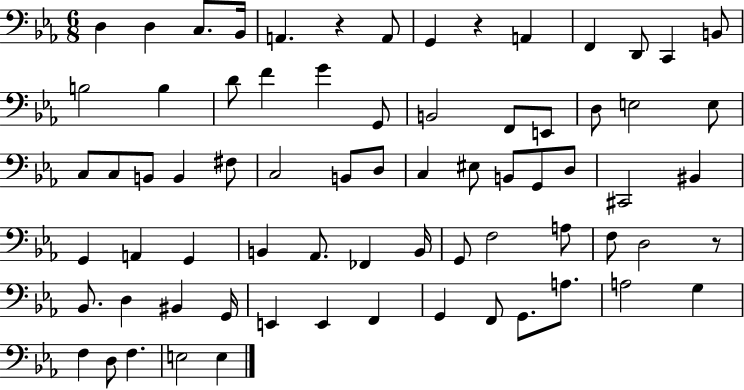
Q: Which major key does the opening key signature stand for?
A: Eb major